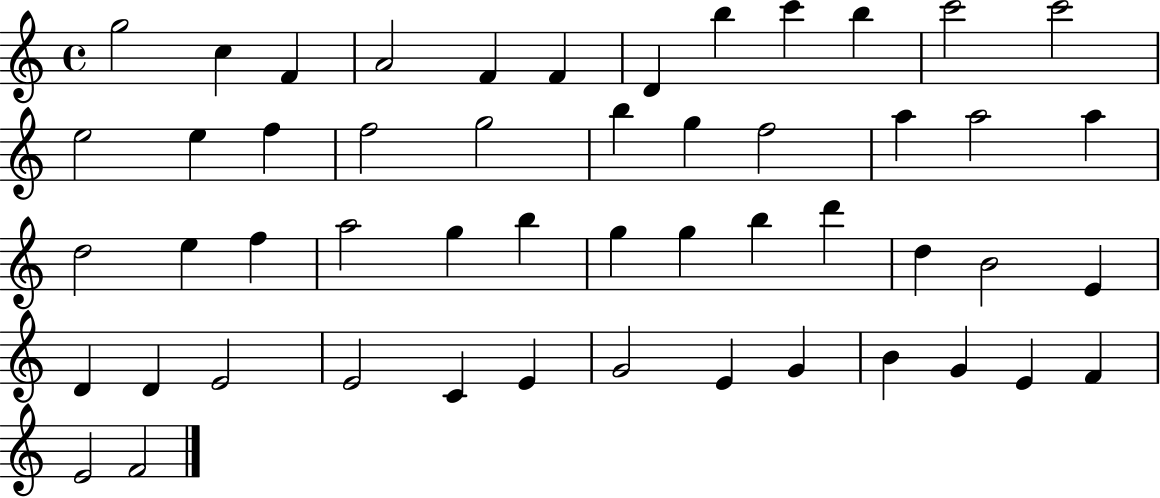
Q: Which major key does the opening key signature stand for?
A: C major